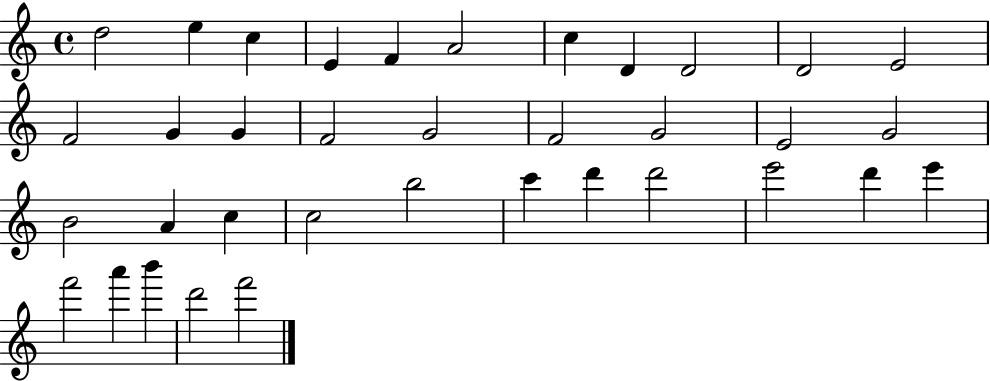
X:1
T:
M:C
L:1/8
K:C
d4 e2 c2 | E2 F2 A4 | c2 D2 D4 | D4 E4 |
F4 G2 G2 | F4 G4 | F4 G4 | E4 G4 |
B4 A2 c2 | c4 b4 | c'2 d'2 d'4 | e'4 d'2 e'2 |
f'4 a'2 b'2 | d'4 f'4 |]